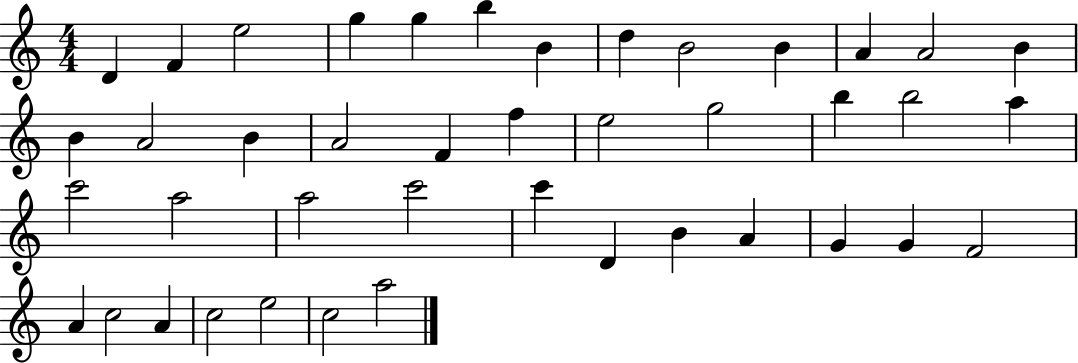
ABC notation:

X:1
T:
M:4/4
L:1/8
K:C
D2 F2 e4 | g2 g2 b2 B2 | d2 B4 B2 | A2 A4 B2 |
B2 A4 B2 | A4 F2 f2 | e4 g4 | b2 b4 a2 |
c'4 a4 | a4 c'4 | c'2 D2 B2 A2 | G2 G2 F4 |
A2 c4 A2 | c4 e4 | c4 a4 |]